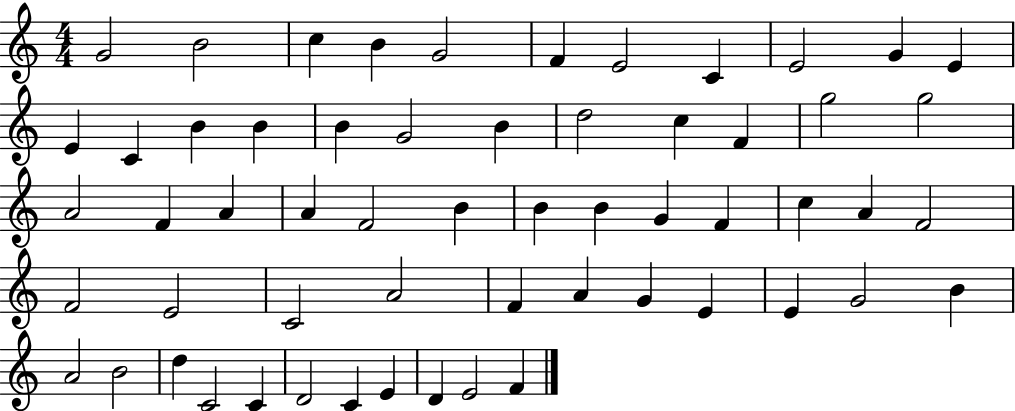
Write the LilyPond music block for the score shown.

{
  \clef treble
  \numericTimeSignature
  \time 4/4
  \key c \major
  g'2 b'2 | c''4 b'4 g'2 | f'4 e'2 c'4 | e'2 g'4 e'4 | \break e'4 c'4 b'4 b'4 | b'4 g'2 b'4 | d''2 c''4 f'4 | g''2 g''2 | \break a'2 f'4 a'4 | a'4 f'2 b'4 | b'4 b'4 g'4 f'4 | c''4 a'4 f'2 | \break f'2 e'2 | c'2 a'2 | f'4 a'4 g'4 e'4 | e'4 g'2 b'4 | \break a'2 b'2 | d''4 c'2 c'4 | d'2 c'4 e'4 | d'4 e'2 f'4 | \break \bar "|."
}